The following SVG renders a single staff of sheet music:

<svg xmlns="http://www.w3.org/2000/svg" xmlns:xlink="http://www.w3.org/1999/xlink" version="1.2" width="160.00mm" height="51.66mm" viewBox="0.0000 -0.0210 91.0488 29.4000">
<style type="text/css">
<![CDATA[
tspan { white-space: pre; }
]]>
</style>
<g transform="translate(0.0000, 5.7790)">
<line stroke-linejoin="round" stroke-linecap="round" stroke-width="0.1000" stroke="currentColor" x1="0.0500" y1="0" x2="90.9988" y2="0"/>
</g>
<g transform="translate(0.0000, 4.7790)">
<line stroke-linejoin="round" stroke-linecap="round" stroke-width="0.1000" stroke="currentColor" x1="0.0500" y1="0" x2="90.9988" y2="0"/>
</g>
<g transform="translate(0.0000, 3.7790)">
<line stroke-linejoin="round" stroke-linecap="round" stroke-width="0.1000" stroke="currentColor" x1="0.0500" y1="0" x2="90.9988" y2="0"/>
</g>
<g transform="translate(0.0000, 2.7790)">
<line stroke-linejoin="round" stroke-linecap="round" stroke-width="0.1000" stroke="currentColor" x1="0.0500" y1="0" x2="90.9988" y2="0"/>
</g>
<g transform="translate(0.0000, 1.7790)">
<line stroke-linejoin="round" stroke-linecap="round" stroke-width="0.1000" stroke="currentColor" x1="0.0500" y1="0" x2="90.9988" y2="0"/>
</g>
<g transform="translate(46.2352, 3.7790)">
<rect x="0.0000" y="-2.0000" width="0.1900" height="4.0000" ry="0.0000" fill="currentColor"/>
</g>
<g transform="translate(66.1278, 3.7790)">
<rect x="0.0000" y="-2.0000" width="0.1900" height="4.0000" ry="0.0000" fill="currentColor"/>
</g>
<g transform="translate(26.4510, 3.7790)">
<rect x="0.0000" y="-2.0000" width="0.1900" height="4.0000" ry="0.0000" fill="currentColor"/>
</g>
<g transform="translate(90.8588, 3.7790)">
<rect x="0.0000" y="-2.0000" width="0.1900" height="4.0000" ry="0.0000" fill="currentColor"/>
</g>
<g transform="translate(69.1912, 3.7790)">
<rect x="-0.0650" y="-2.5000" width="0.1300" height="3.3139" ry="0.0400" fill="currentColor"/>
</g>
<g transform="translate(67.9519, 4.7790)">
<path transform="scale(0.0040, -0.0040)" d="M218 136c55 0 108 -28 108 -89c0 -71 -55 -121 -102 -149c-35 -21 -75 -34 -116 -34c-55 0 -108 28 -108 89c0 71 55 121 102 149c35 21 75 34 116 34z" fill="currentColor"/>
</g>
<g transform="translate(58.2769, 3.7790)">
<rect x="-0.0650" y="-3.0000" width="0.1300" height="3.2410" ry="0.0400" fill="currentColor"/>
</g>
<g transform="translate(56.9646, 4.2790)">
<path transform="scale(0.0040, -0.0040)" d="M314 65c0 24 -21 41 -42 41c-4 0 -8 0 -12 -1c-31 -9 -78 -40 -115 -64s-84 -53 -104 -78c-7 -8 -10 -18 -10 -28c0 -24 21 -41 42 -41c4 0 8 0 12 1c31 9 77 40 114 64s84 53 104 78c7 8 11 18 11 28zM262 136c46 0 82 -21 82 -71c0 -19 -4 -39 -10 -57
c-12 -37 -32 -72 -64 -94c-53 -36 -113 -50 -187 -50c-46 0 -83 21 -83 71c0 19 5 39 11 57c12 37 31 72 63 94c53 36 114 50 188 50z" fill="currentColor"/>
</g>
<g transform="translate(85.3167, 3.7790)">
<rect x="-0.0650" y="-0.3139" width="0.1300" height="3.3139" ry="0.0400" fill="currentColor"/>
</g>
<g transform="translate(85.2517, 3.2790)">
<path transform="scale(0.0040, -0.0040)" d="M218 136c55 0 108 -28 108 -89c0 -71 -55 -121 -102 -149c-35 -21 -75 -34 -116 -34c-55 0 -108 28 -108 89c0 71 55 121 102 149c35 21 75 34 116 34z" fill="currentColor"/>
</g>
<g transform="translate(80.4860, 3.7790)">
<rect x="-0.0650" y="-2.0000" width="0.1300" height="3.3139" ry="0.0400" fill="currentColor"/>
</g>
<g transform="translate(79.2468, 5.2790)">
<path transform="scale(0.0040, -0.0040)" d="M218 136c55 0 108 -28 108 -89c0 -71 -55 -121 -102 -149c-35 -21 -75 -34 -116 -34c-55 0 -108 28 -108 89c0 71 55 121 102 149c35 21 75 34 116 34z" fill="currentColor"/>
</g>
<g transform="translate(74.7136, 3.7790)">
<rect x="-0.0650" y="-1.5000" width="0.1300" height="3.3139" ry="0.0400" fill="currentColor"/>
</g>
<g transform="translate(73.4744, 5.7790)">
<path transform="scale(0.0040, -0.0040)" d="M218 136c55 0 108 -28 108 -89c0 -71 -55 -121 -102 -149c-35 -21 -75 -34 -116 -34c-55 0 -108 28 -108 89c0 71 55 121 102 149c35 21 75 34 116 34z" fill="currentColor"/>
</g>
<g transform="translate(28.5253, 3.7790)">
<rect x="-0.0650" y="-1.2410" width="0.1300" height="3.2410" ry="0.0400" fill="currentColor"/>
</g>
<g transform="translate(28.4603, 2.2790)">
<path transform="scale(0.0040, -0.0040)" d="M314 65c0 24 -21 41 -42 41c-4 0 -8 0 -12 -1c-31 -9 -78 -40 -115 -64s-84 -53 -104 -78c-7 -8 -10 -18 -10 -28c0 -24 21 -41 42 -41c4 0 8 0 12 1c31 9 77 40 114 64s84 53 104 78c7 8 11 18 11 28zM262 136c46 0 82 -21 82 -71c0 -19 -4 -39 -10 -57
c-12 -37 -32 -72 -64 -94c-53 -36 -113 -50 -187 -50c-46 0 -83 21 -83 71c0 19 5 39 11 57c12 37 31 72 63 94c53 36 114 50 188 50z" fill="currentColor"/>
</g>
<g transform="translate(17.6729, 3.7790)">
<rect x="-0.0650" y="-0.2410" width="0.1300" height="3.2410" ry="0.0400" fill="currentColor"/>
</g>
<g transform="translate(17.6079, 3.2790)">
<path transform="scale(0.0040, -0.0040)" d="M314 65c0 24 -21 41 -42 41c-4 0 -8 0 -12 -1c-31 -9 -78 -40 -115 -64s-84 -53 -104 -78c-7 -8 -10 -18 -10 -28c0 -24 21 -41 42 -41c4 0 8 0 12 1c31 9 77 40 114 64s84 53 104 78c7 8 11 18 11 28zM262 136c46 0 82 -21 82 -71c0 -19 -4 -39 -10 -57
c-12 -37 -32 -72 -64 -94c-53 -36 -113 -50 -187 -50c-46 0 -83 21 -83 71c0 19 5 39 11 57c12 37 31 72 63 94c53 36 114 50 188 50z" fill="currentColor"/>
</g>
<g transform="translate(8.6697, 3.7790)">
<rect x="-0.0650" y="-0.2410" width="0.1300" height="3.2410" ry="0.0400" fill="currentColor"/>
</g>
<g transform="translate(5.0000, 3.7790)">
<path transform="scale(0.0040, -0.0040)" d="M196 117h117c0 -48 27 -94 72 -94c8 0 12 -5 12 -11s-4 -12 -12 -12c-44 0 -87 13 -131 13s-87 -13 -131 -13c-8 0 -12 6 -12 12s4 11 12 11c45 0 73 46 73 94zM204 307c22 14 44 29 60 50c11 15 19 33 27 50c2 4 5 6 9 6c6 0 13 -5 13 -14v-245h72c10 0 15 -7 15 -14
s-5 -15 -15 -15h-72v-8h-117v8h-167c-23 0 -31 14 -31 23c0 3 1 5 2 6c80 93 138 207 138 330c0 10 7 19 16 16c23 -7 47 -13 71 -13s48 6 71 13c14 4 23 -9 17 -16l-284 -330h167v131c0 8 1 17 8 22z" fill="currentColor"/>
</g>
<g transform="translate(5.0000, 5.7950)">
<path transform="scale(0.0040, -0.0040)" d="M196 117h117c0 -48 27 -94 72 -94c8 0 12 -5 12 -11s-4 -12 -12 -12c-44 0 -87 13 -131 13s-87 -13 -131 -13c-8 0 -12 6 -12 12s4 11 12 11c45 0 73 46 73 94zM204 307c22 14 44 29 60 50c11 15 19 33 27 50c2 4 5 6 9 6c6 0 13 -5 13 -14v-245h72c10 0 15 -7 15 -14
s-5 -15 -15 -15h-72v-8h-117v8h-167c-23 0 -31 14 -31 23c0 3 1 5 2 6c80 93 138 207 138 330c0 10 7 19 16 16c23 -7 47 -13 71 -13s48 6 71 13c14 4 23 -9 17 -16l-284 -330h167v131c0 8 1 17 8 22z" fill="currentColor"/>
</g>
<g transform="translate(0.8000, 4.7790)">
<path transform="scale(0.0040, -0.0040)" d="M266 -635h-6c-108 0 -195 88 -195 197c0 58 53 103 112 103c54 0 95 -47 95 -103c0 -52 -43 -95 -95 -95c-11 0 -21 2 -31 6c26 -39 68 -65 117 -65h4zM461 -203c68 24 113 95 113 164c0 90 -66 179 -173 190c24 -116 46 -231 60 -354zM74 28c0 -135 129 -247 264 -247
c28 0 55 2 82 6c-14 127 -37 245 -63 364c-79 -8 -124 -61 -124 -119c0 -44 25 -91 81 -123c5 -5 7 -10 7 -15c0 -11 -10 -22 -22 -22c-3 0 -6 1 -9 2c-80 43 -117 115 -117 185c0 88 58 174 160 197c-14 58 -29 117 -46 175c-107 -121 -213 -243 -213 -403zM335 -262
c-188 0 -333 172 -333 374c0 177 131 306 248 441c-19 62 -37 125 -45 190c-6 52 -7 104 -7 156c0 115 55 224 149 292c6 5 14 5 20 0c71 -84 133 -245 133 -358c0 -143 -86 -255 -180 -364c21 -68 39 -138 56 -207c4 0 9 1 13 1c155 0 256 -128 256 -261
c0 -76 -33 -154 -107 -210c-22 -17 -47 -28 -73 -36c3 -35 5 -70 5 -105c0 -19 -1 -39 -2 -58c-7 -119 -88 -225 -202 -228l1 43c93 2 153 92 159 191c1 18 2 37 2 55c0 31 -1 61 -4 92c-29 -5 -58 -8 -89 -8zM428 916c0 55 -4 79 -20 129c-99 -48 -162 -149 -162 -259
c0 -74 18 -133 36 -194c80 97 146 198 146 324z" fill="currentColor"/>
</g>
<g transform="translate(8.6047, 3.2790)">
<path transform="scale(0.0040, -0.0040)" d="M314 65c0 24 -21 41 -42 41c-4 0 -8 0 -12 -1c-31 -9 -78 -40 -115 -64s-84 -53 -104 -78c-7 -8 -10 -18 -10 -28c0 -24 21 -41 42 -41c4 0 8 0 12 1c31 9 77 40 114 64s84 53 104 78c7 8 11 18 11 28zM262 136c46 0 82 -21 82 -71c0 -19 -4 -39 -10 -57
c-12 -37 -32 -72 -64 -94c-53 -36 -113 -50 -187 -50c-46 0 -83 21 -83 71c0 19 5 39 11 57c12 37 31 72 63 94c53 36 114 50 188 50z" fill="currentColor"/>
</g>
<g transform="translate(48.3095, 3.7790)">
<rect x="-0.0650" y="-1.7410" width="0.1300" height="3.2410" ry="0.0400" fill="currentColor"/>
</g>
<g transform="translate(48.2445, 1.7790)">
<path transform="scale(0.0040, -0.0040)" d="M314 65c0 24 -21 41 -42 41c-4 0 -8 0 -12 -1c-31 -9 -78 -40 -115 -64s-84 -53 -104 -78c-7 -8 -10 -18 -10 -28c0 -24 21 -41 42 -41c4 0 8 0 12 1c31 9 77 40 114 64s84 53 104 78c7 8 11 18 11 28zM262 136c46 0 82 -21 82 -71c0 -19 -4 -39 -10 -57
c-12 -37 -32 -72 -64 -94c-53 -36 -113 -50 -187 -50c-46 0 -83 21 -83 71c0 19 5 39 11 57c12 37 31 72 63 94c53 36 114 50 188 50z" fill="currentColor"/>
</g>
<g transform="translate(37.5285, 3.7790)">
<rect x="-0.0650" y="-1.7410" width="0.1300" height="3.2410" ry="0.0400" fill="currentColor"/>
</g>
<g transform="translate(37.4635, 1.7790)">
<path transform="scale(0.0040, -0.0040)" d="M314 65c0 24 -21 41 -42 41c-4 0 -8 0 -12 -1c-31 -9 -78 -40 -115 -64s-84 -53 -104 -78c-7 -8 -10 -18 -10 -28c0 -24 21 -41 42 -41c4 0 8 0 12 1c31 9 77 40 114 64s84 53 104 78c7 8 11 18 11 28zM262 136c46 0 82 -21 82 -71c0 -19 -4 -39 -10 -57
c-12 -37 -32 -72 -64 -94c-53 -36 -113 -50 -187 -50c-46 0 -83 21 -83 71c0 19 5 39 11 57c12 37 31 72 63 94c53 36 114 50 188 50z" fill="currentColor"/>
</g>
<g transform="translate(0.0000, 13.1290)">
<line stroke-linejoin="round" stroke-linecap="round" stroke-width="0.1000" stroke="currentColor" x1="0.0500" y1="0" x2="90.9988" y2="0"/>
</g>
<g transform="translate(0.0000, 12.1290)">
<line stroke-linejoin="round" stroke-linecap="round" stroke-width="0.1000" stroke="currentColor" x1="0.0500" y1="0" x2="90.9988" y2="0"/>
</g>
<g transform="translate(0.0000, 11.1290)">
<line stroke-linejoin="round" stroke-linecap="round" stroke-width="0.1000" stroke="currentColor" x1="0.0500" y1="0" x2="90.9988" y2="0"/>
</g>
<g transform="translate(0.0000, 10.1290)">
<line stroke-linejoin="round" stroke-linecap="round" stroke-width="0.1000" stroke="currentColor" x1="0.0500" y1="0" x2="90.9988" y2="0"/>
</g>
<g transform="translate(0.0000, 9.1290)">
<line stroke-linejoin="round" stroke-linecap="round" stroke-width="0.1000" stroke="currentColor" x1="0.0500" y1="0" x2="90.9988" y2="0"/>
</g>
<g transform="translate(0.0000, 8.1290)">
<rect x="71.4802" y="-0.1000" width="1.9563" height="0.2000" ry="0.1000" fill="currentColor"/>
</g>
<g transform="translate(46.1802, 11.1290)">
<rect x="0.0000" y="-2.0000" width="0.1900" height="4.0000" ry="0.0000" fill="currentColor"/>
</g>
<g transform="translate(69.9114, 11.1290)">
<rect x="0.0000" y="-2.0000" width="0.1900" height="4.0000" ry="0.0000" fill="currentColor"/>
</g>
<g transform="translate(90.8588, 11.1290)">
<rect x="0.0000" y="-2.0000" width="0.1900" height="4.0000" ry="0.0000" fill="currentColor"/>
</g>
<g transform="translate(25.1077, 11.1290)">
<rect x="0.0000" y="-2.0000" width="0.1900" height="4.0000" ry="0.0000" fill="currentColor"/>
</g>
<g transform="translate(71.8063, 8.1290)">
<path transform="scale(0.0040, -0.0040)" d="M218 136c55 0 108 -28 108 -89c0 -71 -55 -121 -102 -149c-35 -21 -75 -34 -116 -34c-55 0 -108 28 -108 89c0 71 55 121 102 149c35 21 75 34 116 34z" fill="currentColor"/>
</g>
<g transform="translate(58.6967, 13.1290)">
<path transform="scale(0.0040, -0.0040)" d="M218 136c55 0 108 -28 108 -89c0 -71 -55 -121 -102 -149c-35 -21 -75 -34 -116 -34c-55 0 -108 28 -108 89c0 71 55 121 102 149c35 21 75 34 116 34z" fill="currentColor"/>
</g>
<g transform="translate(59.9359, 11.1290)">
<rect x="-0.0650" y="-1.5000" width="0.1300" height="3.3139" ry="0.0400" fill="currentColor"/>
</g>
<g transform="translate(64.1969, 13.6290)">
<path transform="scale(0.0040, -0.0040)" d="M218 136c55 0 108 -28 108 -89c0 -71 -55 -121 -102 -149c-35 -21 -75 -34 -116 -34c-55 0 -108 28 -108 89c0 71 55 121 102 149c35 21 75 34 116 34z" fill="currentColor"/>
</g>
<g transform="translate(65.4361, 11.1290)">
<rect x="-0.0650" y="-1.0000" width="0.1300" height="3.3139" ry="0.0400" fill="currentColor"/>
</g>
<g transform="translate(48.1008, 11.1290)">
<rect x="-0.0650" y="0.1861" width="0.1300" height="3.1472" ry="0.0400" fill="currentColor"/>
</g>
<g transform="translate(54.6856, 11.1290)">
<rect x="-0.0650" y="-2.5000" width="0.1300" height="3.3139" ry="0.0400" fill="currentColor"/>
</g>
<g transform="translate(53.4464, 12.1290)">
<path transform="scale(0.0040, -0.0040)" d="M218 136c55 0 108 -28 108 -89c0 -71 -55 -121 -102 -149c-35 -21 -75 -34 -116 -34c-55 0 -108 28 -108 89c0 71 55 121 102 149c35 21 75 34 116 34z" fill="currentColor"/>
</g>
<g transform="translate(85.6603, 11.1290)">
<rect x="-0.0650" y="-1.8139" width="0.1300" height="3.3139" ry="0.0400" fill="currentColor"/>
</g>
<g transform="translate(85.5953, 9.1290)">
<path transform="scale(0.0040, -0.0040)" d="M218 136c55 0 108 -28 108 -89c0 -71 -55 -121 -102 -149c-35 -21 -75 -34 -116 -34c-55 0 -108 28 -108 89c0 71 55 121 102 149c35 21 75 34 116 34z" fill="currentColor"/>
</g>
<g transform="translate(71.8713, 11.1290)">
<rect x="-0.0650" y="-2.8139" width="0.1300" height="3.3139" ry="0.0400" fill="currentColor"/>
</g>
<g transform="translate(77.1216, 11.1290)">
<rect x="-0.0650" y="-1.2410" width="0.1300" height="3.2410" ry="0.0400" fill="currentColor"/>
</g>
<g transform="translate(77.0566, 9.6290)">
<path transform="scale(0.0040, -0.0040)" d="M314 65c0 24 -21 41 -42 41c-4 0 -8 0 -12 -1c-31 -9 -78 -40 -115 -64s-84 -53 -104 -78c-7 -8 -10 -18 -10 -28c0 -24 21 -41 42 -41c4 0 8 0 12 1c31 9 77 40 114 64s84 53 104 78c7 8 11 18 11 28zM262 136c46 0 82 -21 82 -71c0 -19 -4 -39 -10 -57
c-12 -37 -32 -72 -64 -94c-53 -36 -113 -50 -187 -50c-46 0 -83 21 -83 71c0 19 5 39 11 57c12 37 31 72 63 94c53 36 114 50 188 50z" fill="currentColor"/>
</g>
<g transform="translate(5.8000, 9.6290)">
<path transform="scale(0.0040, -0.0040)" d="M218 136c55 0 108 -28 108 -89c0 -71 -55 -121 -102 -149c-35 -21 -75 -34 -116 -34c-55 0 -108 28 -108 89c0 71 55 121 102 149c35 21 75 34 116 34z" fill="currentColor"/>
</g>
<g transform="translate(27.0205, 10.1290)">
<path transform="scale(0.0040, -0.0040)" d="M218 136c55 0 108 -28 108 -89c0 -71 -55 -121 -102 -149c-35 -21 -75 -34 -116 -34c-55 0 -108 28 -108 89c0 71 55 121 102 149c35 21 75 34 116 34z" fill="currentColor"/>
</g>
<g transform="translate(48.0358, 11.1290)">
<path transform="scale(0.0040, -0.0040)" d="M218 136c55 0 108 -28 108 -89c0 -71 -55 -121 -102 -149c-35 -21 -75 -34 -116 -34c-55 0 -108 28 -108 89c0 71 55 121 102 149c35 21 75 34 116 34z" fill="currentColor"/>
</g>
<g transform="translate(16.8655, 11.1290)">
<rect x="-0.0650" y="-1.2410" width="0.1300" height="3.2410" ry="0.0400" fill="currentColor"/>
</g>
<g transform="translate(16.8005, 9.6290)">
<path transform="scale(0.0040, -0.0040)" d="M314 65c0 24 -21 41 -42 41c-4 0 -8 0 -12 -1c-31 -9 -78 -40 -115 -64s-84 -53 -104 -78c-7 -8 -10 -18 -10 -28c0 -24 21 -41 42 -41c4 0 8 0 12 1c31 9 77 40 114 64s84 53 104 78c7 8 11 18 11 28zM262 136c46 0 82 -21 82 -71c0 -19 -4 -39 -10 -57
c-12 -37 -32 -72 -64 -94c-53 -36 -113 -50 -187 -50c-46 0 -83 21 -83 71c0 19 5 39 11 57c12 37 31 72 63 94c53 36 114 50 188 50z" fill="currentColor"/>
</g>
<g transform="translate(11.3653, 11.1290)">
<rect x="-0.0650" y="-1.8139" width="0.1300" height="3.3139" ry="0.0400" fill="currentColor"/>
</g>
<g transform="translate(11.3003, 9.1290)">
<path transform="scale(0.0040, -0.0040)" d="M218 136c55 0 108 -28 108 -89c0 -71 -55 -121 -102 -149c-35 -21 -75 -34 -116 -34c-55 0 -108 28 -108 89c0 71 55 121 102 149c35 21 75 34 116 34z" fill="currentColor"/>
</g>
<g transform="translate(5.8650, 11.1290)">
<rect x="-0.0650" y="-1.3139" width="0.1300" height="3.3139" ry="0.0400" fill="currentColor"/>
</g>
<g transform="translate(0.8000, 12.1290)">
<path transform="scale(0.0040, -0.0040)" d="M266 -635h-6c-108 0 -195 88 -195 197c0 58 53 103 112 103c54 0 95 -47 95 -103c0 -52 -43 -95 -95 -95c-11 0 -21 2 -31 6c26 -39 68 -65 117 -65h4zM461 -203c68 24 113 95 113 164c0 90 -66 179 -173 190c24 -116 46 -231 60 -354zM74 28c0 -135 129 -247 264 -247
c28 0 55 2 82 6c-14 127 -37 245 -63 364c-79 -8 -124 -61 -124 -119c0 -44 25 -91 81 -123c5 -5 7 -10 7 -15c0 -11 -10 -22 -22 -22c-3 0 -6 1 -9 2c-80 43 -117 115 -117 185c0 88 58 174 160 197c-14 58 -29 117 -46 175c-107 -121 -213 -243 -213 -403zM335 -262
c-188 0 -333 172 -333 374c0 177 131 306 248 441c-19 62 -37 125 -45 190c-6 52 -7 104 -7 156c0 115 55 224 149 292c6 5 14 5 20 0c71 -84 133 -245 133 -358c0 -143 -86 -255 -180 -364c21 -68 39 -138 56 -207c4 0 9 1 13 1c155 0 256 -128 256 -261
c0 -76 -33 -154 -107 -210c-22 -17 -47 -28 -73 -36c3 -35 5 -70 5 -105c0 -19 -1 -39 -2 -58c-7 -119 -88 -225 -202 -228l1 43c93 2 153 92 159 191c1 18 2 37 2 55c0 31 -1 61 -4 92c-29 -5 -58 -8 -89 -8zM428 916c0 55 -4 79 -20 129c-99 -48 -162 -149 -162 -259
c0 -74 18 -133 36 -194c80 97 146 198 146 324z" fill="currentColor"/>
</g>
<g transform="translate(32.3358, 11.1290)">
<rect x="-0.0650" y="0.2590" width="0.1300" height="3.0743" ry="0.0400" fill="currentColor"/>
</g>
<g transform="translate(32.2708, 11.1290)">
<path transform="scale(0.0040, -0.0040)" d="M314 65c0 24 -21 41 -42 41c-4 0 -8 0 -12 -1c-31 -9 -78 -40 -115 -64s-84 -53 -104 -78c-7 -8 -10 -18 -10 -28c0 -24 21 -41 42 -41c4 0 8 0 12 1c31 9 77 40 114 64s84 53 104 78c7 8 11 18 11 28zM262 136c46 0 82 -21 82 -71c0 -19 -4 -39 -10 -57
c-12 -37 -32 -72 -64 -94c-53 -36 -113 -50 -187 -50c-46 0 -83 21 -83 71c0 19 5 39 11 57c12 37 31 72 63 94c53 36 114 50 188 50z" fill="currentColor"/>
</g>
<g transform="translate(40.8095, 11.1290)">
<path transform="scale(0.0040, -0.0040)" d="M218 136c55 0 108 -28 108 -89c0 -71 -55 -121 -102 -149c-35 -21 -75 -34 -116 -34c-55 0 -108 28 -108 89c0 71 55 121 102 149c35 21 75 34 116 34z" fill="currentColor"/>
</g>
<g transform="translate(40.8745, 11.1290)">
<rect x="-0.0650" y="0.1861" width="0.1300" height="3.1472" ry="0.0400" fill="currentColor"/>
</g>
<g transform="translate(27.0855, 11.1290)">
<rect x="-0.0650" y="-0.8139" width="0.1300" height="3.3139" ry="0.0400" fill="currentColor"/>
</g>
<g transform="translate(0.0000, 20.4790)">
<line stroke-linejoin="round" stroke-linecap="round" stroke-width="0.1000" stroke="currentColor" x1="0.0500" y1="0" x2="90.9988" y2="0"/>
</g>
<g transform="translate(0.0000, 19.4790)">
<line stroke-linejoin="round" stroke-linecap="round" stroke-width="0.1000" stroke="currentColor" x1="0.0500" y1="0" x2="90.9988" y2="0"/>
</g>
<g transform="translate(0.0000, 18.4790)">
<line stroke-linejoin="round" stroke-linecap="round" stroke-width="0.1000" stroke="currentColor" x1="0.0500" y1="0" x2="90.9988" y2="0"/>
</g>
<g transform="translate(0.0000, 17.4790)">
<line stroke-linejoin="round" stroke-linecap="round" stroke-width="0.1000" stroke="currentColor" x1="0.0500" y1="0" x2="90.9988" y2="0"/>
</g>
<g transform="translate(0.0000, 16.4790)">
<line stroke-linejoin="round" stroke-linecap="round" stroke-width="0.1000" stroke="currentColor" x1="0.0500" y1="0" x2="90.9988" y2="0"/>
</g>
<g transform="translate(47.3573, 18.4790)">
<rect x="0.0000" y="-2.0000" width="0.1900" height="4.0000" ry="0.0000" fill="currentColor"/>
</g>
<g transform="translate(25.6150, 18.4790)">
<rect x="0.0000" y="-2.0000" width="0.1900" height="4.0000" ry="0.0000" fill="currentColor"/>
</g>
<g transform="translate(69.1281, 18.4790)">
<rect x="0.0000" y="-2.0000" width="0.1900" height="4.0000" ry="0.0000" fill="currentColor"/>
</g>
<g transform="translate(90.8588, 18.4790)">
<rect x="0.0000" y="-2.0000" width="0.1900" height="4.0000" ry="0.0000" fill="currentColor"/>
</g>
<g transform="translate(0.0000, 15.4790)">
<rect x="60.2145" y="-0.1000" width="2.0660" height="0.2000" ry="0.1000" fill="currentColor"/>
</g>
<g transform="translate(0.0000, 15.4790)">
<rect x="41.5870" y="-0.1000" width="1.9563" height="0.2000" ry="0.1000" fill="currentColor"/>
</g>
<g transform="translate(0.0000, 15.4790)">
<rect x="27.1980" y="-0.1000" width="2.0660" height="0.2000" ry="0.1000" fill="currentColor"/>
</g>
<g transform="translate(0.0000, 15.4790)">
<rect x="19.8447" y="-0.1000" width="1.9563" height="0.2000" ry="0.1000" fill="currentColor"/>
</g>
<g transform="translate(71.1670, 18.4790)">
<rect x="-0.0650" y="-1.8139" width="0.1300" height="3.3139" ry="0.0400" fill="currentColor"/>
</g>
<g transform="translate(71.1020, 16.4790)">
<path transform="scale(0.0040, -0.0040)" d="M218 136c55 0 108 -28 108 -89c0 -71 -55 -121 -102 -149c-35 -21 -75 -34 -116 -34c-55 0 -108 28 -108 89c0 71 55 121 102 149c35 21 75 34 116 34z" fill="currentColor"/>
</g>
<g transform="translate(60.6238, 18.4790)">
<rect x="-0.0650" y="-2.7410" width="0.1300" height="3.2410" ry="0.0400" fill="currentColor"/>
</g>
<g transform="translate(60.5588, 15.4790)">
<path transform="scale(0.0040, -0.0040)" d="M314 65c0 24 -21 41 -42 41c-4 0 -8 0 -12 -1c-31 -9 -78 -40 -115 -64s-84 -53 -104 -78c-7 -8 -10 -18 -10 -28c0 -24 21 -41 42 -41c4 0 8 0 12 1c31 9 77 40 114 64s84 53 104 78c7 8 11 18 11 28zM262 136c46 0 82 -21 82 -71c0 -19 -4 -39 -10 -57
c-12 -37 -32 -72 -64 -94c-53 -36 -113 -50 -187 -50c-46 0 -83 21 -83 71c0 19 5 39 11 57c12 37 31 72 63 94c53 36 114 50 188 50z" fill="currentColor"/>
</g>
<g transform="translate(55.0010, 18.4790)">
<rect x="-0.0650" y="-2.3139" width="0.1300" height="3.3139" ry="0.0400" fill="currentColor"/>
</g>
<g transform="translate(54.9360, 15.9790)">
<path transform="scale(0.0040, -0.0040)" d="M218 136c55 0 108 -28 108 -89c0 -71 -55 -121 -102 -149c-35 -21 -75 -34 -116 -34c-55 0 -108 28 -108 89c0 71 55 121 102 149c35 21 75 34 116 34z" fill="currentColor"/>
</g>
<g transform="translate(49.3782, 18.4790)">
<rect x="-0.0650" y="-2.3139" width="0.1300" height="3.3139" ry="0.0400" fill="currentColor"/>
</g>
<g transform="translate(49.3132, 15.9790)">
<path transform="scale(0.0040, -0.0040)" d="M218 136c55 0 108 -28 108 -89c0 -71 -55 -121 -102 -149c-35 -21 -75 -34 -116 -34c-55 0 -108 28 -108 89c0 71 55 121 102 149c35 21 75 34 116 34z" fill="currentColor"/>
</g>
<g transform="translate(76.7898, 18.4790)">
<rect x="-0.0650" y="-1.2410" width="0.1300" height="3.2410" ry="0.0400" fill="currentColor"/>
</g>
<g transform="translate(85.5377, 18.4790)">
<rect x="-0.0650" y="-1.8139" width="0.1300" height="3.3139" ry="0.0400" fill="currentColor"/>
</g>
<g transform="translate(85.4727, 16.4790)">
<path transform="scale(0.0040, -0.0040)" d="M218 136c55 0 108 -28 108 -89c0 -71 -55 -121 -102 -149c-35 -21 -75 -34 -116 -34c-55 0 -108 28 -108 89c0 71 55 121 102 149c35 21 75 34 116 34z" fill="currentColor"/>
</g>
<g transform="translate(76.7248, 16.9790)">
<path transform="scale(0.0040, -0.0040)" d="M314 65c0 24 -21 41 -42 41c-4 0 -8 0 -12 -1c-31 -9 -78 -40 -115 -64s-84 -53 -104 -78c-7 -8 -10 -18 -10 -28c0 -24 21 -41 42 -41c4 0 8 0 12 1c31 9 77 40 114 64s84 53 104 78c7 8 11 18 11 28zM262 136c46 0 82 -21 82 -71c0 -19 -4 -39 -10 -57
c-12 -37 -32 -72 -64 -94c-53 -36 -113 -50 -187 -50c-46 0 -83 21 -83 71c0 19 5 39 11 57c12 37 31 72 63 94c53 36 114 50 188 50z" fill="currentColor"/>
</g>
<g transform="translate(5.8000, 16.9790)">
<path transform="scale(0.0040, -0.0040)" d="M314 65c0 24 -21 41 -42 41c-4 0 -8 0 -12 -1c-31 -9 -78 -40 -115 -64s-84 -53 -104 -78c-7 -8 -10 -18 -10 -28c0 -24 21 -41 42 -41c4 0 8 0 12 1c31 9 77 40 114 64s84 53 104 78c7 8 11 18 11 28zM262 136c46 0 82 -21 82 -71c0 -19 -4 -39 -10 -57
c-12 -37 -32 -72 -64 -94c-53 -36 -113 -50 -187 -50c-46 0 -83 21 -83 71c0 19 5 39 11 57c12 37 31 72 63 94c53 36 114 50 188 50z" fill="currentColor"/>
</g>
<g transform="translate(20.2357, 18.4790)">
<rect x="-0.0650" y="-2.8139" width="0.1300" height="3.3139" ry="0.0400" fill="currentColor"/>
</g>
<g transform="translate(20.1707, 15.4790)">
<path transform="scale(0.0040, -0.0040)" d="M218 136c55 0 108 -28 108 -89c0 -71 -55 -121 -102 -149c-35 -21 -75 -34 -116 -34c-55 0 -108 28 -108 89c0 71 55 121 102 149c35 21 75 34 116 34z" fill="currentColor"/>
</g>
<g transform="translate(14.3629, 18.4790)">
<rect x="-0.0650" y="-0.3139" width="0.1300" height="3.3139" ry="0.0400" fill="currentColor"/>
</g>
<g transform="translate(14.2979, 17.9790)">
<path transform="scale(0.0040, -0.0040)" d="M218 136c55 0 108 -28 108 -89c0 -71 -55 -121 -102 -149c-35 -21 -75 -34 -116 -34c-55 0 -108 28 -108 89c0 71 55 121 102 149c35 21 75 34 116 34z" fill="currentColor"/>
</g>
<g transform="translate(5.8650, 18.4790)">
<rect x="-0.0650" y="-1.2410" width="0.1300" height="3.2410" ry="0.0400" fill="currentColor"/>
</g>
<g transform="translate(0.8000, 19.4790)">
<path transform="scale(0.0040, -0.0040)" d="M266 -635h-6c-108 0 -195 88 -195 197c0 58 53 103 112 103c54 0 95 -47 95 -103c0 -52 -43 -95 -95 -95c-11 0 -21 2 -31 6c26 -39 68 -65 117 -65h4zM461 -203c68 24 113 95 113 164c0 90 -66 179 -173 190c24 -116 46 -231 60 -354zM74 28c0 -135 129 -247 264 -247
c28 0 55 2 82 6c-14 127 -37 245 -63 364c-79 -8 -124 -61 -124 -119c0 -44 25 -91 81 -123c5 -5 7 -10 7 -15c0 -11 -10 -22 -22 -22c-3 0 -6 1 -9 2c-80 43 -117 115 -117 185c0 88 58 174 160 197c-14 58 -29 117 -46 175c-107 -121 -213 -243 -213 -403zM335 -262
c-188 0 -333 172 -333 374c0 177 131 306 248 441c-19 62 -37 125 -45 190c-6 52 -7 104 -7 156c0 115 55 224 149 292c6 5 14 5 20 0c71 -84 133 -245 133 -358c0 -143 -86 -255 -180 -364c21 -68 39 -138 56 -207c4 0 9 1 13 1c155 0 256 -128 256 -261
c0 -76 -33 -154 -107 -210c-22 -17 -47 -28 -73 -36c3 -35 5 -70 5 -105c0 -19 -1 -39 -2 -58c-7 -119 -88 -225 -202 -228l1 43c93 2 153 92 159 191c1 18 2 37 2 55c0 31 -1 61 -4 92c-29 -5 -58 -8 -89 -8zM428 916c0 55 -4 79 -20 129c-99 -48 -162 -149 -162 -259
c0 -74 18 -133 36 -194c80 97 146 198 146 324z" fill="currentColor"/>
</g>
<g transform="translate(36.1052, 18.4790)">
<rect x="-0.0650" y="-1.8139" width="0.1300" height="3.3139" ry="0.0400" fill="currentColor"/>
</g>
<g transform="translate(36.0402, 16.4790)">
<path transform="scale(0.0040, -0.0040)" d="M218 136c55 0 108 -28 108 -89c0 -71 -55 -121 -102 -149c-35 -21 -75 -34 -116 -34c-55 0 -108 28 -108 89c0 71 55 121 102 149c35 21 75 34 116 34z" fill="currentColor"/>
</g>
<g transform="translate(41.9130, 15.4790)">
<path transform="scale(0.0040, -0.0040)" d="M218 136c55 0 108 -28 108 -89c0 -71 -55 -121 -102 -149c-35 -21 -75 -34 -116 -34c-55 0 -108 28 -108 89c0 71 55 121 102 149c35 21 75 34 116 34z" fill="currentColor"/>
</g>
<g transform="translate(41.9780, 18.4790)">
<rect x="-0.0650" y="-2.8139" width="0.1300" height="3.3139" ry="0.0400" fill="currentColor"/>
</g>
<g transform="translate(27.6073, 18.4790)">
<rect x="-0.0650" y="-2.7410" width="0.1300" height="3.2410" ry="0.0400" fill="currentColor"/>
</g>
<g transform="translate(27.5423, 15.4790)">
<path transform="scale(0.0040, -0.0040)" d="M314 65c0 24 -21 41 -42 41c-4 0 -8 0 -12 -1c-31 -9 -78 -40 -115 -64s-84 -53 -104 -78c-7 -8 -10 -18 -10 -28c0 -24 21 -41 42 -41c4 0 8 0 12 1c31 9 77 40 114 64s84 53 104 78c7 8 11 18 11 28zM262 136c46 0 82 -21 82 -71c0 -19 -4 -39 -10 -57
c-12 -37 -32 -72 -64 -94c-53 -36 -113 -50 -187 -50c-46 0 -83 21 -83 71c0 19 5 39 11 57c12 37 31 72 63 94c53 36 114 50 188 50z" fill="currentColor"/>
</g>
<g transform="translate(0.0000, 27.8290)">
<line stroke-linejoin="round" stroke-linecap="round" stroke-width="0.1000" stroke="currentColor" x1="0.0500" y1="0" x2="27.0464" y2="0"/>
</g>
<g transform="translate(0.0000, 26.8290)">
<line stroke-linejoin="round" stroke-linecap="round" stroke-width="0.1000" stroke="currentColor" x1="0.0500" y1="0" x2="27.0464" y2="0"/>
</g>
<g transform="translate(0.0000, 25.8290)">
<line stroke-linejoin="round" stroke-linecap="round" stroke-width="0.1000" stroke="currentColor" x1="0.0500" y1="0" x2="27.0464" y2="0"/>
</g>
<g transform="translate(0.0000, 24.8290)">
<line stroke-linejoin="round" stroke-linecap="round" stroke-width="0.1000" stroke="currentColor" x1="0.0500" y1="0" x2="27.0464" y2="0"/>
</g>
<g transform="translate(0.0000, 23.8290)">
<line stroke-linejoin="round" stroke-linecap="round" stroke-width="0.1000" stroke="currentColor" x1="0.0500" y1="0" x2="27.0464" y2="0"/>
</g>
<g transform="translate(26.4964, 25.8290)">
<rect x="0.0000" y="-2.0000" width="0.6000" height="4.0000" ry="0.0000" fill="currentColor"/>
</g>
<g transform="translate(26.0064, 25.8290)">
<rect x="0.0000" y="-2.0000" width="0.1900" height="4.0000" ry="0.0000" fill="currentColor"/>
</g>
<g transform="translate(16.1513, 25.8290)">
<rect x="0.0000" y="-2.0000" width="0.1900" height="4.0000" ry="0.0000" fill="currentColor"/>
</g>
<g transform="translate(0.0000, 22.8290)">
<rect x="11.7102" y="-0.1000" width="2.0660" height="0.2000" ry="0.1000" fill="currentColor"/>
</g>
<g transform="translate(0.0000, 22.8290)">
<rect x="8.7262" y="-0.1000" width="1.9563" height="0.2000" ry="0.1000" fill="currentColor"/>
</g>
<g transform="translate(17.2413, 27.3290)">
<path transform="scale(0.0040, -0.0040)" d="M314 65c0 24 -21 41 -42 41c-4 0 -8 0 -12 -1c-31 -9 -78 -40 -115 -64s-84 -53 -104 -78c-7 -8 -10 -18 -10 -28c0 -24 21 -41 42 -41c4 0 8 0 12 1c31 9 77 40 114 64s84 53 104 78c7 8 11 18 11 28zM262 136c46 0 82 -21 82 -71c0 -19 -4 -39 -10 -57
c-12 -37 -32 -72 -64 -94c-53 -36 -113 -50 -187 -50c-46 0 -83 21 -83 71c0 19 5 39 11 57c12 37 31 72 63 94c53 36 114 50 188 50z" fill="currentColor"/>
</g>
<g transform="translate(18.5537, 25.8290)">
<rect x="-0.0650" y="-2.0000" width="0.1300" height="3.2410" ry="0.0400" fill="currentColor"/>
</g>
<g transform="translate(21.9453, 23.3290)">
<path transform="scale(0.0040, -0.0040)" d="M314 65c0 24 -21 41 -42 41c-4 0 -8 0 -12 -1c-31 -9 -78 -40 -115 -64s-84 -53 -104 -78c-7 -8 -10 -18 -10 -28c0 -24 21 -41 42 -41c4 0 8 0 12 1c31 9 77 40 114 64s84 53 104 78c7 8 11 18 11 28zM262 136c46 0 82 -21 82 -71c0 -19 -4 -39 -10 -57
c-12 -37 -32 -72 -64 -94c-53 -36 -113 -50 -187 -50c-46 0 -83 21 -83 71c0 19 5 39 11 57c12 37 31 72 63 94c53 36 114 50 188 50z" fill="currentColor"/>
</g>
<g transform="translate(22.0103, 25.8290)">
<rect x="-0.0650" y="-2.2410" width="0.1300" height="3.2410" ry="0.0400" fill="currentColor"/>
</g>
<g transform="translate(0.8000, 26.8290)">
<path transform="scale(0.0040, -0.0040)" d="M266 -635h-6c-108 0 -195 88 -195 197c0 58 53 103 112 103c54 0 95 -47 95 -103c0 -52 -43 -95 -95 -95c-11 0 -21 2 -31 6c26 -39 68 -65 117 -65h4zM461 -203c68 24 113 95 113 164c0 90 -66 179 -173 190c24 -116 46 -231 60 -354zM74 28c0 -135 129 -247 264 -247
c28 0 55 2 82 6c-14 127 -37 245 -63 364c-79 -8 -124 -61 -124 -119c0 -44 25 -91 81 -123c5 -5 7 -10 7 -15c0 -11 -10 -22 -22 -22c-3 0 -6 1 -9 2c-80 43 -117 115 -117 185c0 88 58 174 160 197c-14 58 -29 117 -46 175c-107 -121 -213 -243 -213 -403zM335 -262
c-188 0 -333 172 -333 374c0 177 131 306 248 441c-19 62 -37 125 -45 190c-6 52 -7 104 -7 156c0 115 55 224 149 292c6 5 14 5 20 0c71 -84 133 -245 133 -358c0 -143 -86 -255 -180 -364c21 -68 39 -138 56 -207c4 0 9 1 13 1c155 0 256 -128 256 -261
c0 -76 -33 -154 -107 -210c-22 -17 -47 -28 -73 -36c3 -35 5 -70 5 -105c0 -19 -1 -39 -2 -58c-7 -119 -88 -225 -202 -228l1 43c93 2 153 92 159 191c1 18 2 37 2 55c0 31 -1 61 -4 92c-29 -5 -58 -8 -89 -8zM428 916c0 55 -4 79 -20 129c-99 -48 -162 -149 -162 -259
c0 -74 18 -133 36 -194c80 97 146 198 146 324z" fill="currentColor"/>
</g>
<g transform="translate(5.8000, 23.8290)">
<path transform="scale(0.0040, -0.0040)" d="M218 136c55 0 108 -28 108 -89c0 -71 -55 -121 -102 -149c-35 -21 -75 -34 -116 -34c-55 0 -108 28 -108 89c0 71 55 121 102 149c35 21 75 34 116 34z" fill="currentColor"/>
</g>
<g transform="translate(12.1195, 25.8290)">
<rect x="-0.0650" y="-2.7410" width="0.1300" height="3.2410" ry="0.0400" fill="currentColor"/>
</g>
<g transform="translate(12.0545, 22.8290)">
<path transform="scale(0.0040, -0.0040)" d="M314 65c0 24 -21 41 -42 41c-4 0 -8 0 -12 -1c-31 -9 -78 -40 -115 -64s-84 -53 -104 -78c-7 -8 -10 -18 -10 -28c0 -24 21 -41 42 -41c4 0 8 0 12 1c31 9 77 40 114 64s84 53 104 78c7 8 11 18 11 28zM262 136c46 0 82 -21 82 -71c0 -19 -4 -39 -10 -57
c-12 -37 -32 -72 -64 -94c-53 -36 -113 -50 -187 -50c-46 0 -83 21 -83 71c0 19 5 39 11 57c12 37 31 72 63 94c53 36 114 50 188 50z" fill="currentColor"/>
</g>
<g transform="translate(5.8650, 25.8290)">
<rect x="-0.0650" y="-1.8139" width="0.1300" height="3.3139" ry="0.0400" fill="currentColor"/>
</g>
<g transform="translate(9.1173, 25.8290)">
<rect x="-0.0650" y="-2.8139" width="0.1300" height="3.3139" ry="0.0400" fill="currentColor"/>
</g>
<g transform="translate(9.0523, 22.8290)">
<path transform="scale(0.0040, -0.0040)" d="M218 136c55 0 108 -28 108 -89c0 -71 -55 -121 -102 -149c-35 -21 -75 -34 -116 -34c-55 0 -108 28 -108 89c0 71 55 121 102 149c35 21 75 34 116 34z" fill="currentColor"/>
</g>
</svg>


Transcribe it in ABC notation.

X:1
T:
M:4/4
L:1/8
K:C
c4 c4 | e4 f4 | f4 A4 | G2 E2 F2 c2 |
e2 f2 e4 | d2 B4 B2 | B2 G2 E2 D2 | a2 e4 f2 |
e4 c2 a2 | a4 f2 a2 | g2 g2 a4 | f2 e4 f2 |
f2 a2 a4 | F4 g4 |]